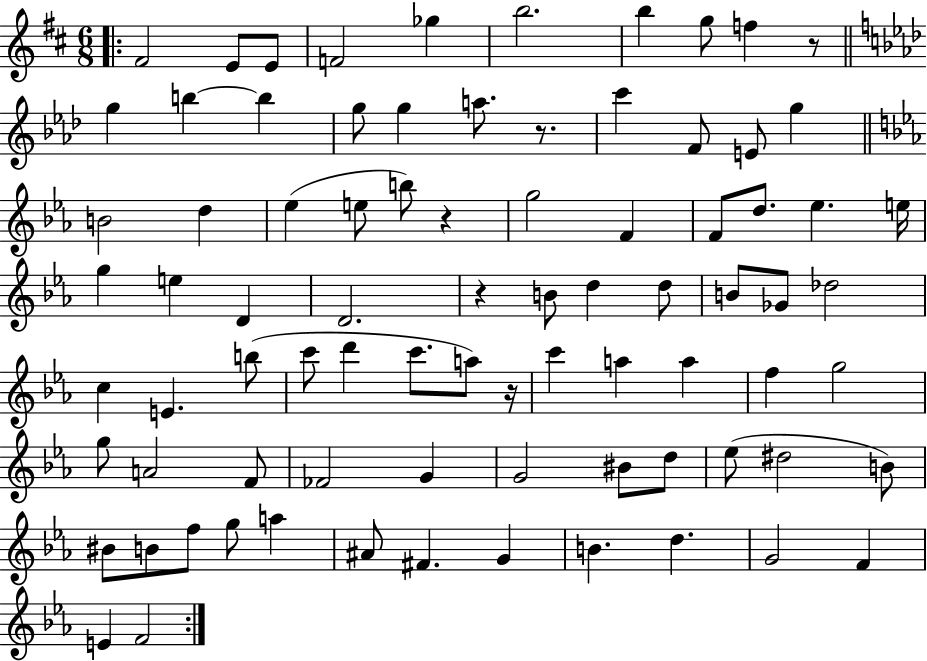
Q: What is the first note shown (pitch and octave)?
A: F#4